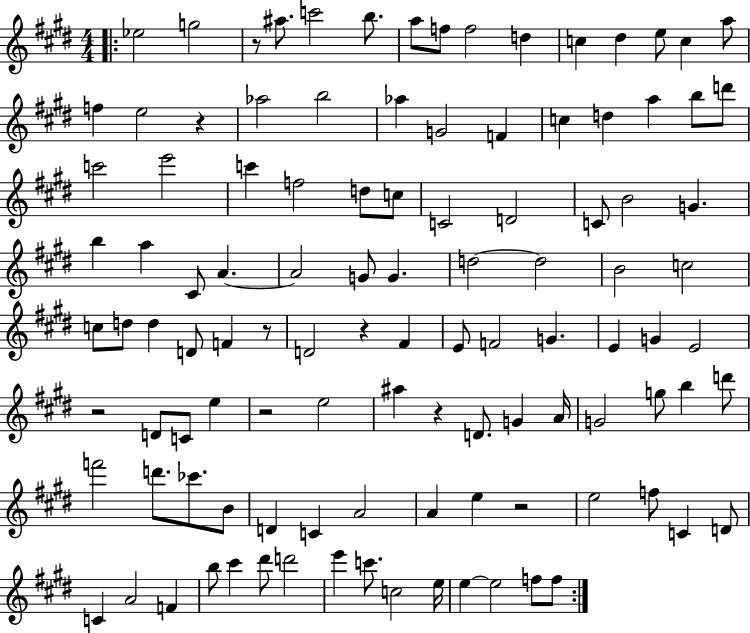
{
  \clef treble
  \numericTimeSignature
  \time 4/4
  \key e \major
  \repeat volta 2 { \bar ".|:" ees''2 g''2 | r8 ais''8. c'''2 b''8. | a''8 f''8 f''2 d''4 | c''4 dis''4 e''8 c''4 a''8 | \break f''4 e''2 r4 | aes''2 b''2 | aes''4 g'2 f'4 | c''4 d''4 a''4 b''8 d'''8 | \break c'''2 e'''2 | c'''4 f''2 d''8 c''8 | c'2 d'2 | c'8 b'2 g'4. | \break b''4 a''4 cis'8 a'4.~ | a'2 g'8 g'4. | d''2~ d''2 | b'2 c''2 | \break c''8 d''8 d''4 d'8 f'4 r8 | d'2 r4 fis'4 | e'8 f'2 g'4. | e'4 g'4 e'2 | \break r2 d'8 c'8 e''4 | r2 e''2 | ais''4 r4 d'8. g'4 a'16 | g'2 g''8 b''4 d'''8 | \break f'''2 d'''8. ces'''8. b'8 | d'4 c'4 a'2 | a'4 e''4 r2 | e''2 f''8 c'4 d'8 | \break c'4 a'2 f'4 | b''8 cis'''4 dis'''8 d'''2 | e'''4 c'''8. c''2 e''16 | e''4~ e''2 f''8 f''8 | \break }
}